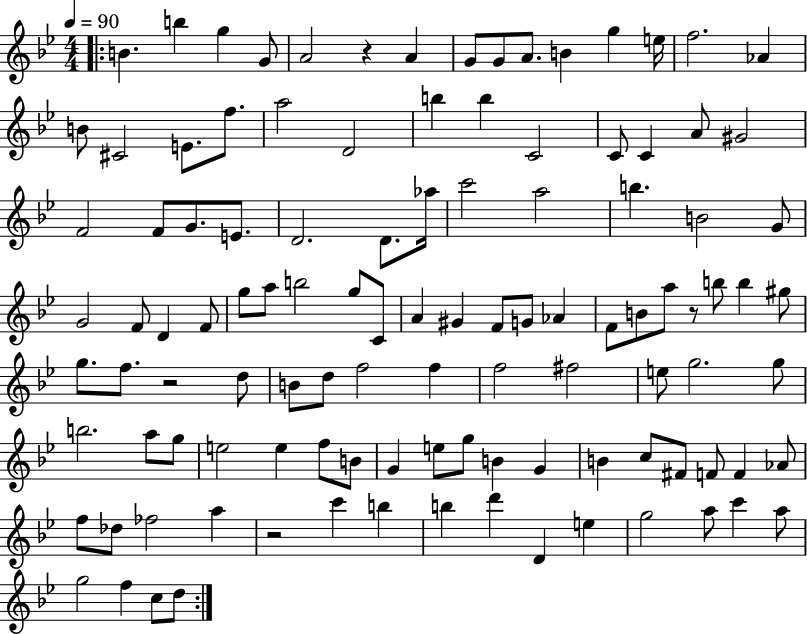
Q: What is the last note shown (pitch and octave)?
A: D5